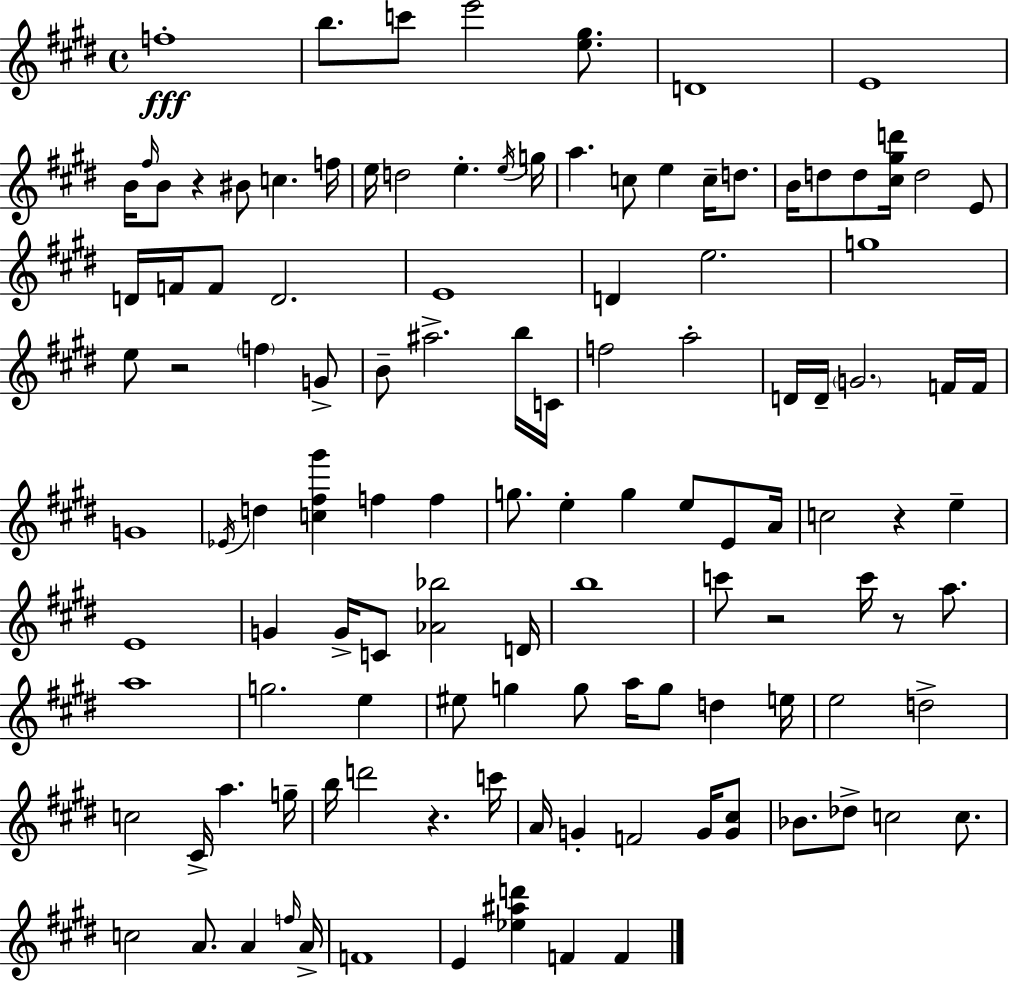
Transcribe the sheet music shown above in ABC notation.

X:1
T:
M:C
L:1/8
K:E
!fff!.=f8 | b3/2 =c' e'4 [eg]3/2 | =D8 | E8 |
B/2 {f/2} B z2 ^B =c3 =f/2 | e/2 =d4 .e3 {/e/2} =g/2 | a3 =c e2 !tenuto!=c/2 =d3/2 | B/2 =d =d [cg=d']/2 =d4 E |
=D/2 =F/2 =F =D6 | E8 | =D2 e6 | =g8 |
e z4 =f2 !accent!=G | !tenuto!B !accent!^a6 b/2 =C/2 | =f4 .a4 | =D/2 !tenuto!=D/2 =G6 =F/2 =F/2 |
=G8 | {/_E/2} =d2 [=cfg']2 =f2 =f2 | =g3/2 .e2 =g2 e E A/2 | =c4 z2 !tenuto!e2 |
E8 | =G2 !accent!=G/2 =C [_A_b]4 =D/2 | b8 | =c' z4 =c'/2 z a3/2 |
a8 | =g6 e2 | ^e =g2 =g a/2 =g =d2 =e/2 | e4 !accent!=d4 |
=c4 !accent!^C/2 a3 !tenuto!=g/2 | b/2 =d'4 z3 =c'/2 | A/2 .=G2 =F4 =G/2 [=Gc] | _B3/2 !accent!_d =c4 =c3/2 |
=c4 A3/2 A2 {=f/2} !accent!A/2 | =F8 | E2 [_e^a=d']2 =F2 =F2 |]